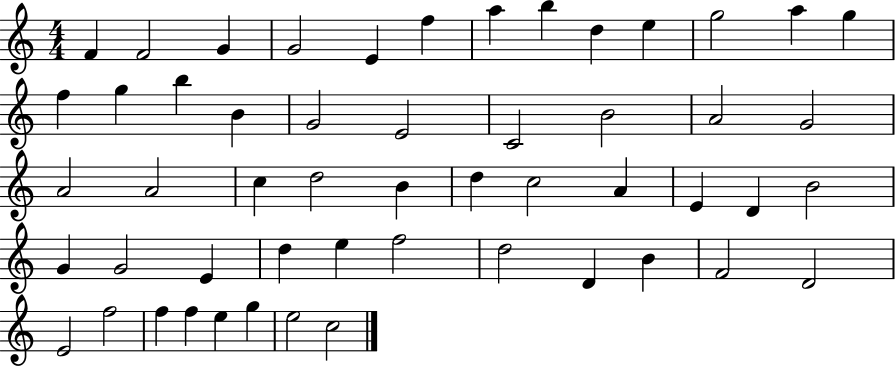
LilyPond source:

{
  \clef treble
  \numericTimeSignature
  \time 4/4
  \key c \major
  f'4 f'2 g'4 | g'2 e'4 f''4 | a''4 b''4 d''4 e''4 | g''2 a''4 g''4 | \break f''4 g''4 b''4 b'4 | g'2 e'2 | c'2 b'2 | a'2 g'2 | \break a'2 a'2 | c''4 d''2 b'4 | d''4 c''2 a'4 | e'4 d'4 b'2 | \break g'4 g'2 e'4 | d''4 e''4 f''2 | d''2 d'4 b'4 | f'2 d'2 | \break e'2 f''2 | f''4 f''4 e''4 g''4 | e''2 c''2 | \bar "|."
}